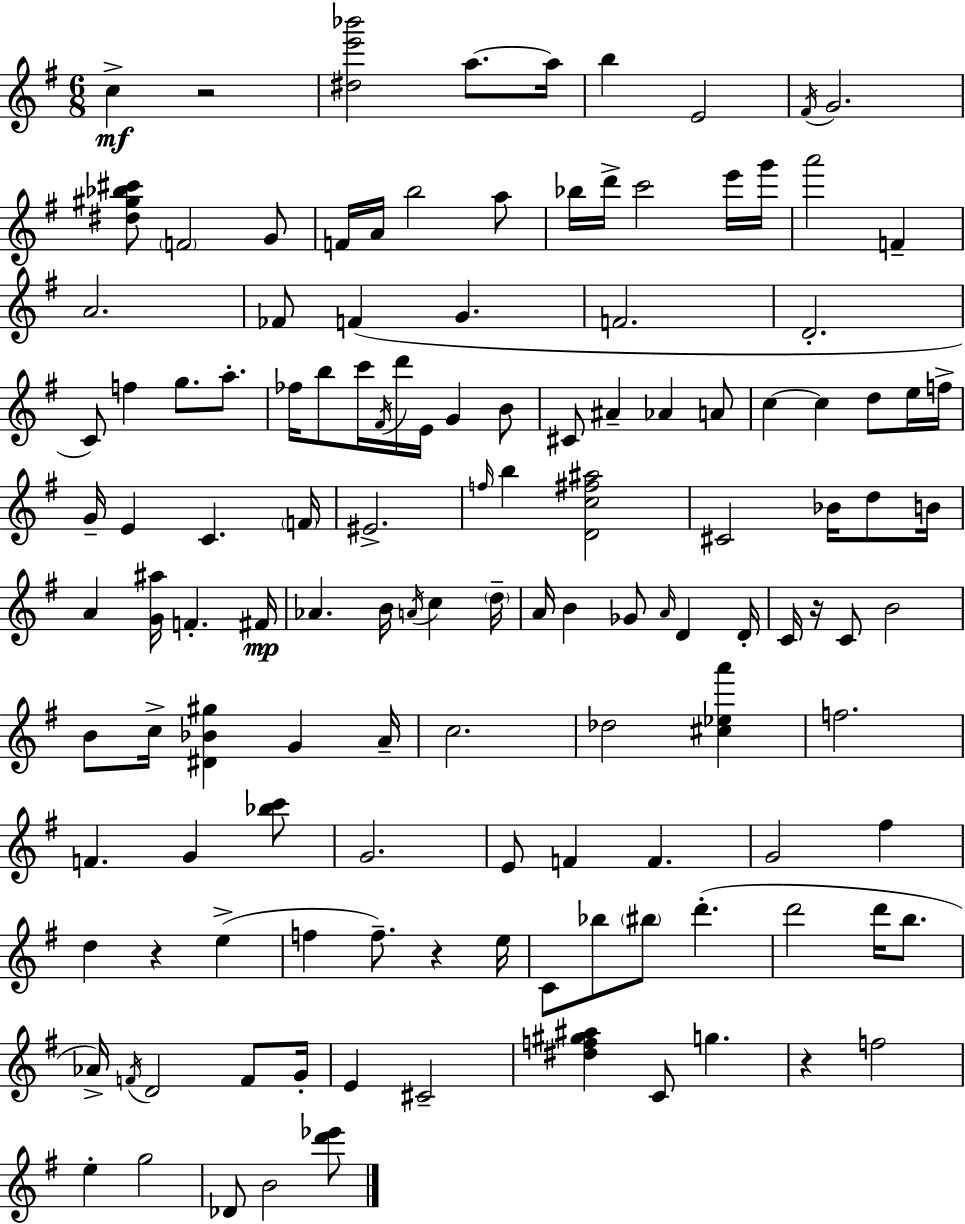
X:1
T:
M:6/8
L:1/8
K:G
!mf!!accent!c2 z4 | [^de'_b']4 a3/2- a/2 | b2 E4 | {/F/2} G6 |
[^d^g_b^c'] =F4 =G | =F/2 A/2 b4 a | _b/2 !accent!d'/2 c'4 e'/2 g'/2 | a'4 !tenuto!=F2 |
A6 | _F (=F2 G3 | =F6 | .D6 |
C) =f2 g3/2 .a3/2 | _f/2 b c'/2 {/^F/2} d'/2 E/2 G2 B | ^C !tenuto!^A2 _A2 =A | c2- c2 d e/2 !accent!=f/2 |
!tenuto!G/2 E2 C3 =F/2 | !accent!^E6 | {=f/2} b2 [Dc^f^a]4 | ^C4 _B/2 d =B/2 |
A2 [G^a]/2 .=F3 !mp!^F/2 | _A3 B/2 {/=A/2} c2 !tenuto!d/2 | A/2 B2 _G {A/2} D2 .D/2 | C/2 z/2 C B4 |
B !accent!c/2 [^D_B^g]2 =G2 !tenuto!A/2 | c6 | _d4 [^c_ea']2 | =f6 |
=F3 G2 [_bc'] | G6 | E =F2 =F3 | G4 f2 |
d2 z2 (!accent!e2 | =f2 !tenuto!=f3/2) z2 e/2 | C _b ^b (.d'3 | d'4 d'/2 b3/2 |
!accent!_A/2) {/=F/2} D4 =F .G/2 | E2 !tenuto!^C4 | [^d=f^g^a]2 C =g3 | z2 =f4 |
.e2 g4 | _D B4 [=d'_e'] |]